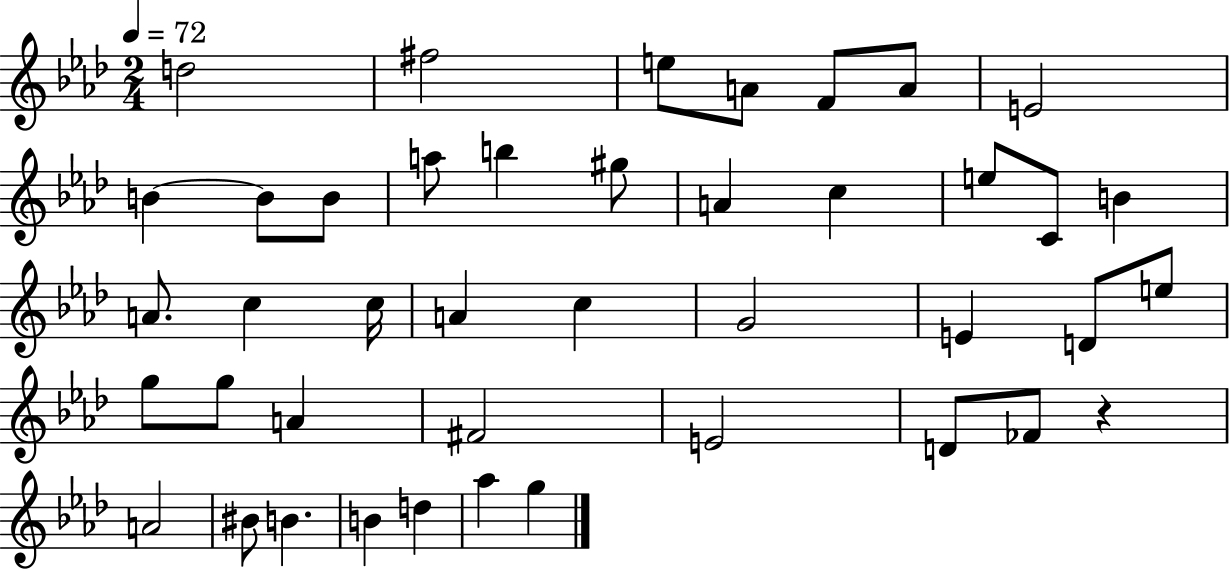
{
  \clef treble
  \numericTimeSignature
  \time 2/4
  \key aes \major
  \tempo 4 = 72
  d''2 | fis''2 | e''8 a'8 f'8 a'8 | e'2 | \break b'4~ b'8 b'8 | a''8 b''4 gis''8 | a'4 c''4 | e''8 c'8 b'4 | \break a'8. c''4 c''16 | a'4 c''4 | g'2 | e'4 d'8 e''8 | \break g''8 g''8 a'4 | fis'2 | e'2 | d'8 fes'8 r4 | \break a'2 | bis'8 b'4. | b'4 d''4 | aes''4 g''4 | \break \bar "|."
}